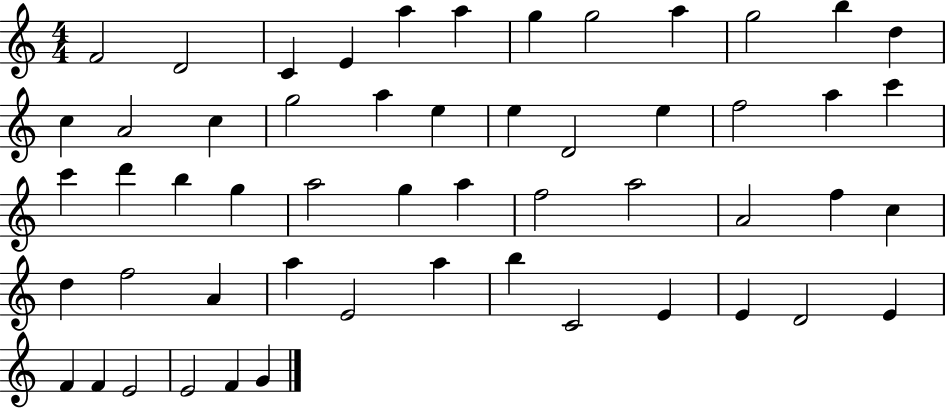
F4/h D4/h C4/q E4/q A5/q A5/q G5/q G5/h A5/q G5/h B5/q D5/q C5/q A4/h C5/q G5/h A5/q E5/q E5/q D4/h E5/q F5/h A5/q C6/q C6/q D6/q B5/q G5/q A5/h G5/q A5/q F5/h A5/h A4/h F5/q C5/q D5/q F5/h A4/q A5/q E4/h A5/q B5/q C4/h E4/q E4/q D4/h E4/q F4/q F4/q E4/h E4/h F4/q G4/q